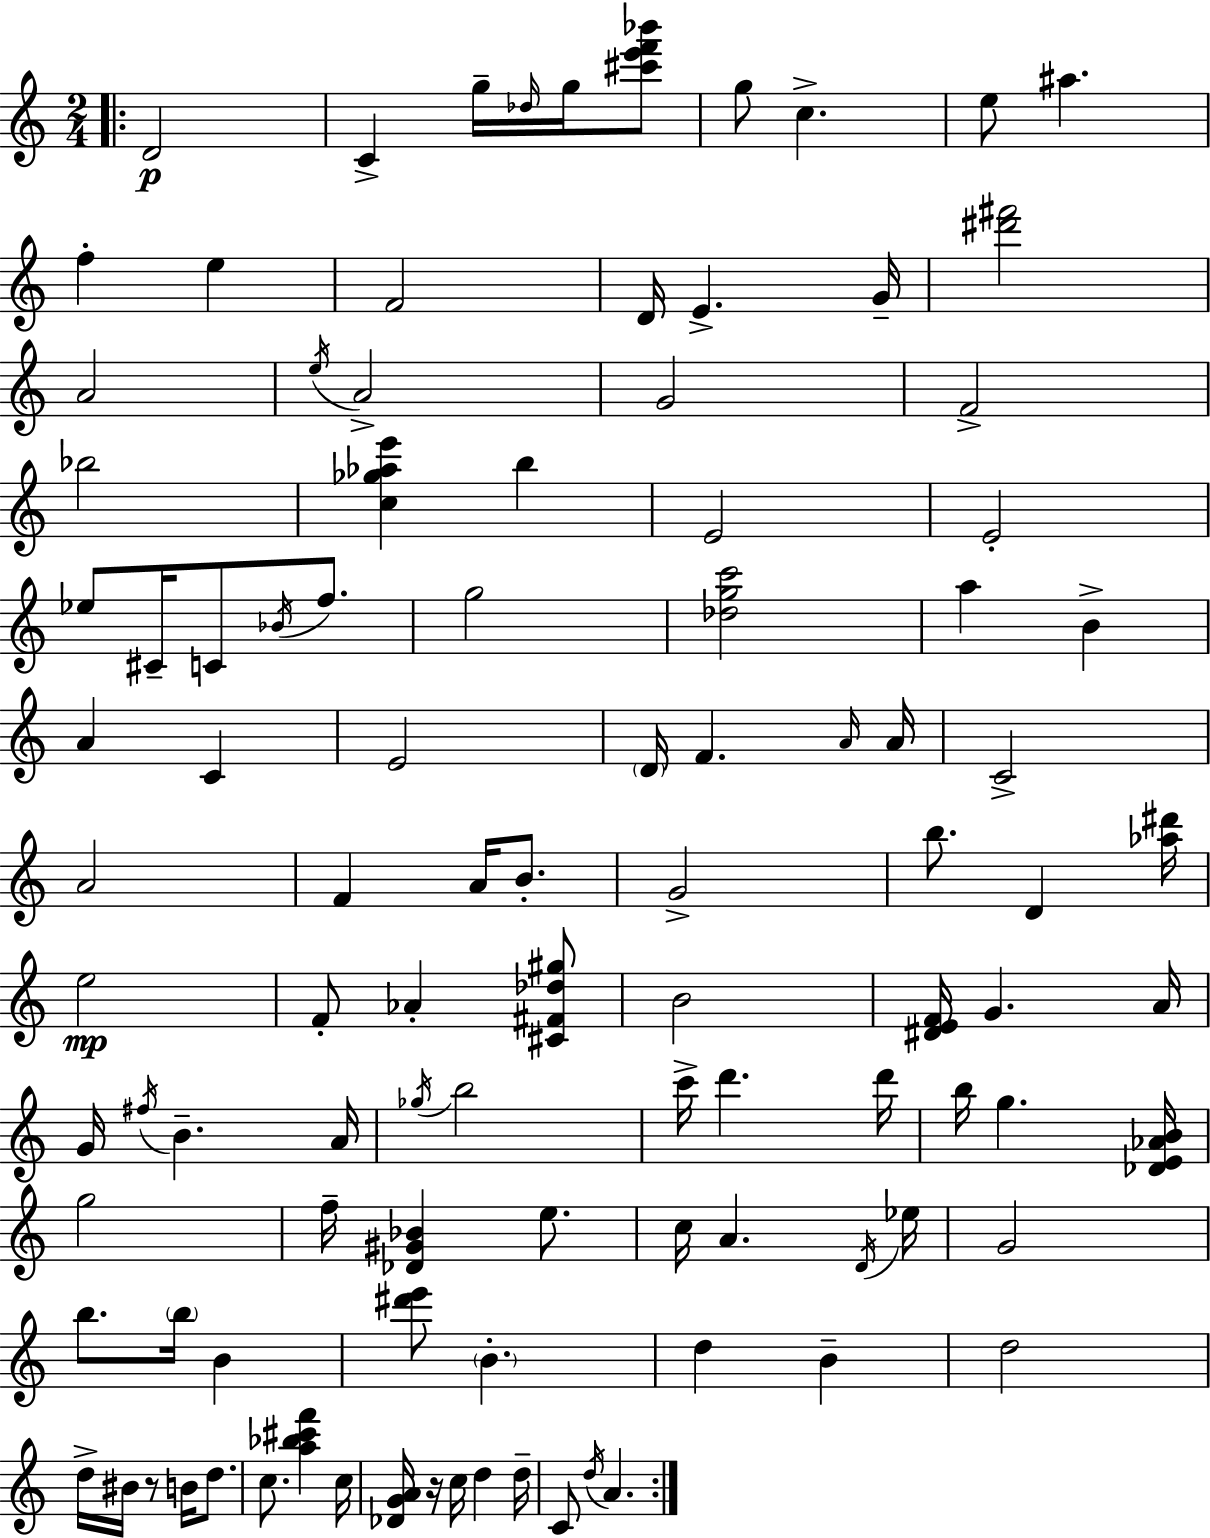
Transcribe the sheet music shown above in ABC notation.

X:1
T:
M:2/4
L:1/8
K:C
|: !p!D4 | !accent!C2 !tenuto!g/2 {_d/2} g/2 [^c'e'f'_b'] | g !accent!c3 | e ^a3 |
.f2 e2 | F4 | D/2 !accent!E3 !tenuto!G/2 | [^d'^f']4 |
A4 | {/e/2} !accent!A4 | G4 | !accent!F4 |
_b4 | [c_g_ae']2 b2 | E4 | .E4 |
_e !tenuto!^C/2 =C {/_B/2} f3/2 | g4 | [_dgc']4 | a2 !accent!B2 |
A2 C2 | E4 | D/2 F3 {A/2} A/2 | !accent!C4 |
A4 | F2 A/2 .B3/2 | !accent!G4 | b3/2 D2 [_a^d']/2 |
!mp!e4 | .F ._A2 [^C^F_d^g] | B4 | [^DEF]/2 G3 A/2 |
G/2 {/^f/2} !tenuto!B3 A/2 | {/_g/2} b4 | !accent!c'/2 d'3 d'/2 | b/2 g3 [_DE_AB]/2 |
g4 | !tenuto!f/2 [_D^G_B]2 e3/2 | c/2 A3 {/D/2} _e/2 | G4 |
b3/2 b/2 B2 | [^d'e'] .B3 | d2 !tenuto!B2 | d4 |
!accent!d/2 ^B/2 z =B/2 d3/2 | c3/2 [a_b^c'f']2 =c/2 | [_DGA]/2 z/2 c/2 =d2 !tenuto!=d/2 | C {/d/2} A3 :|